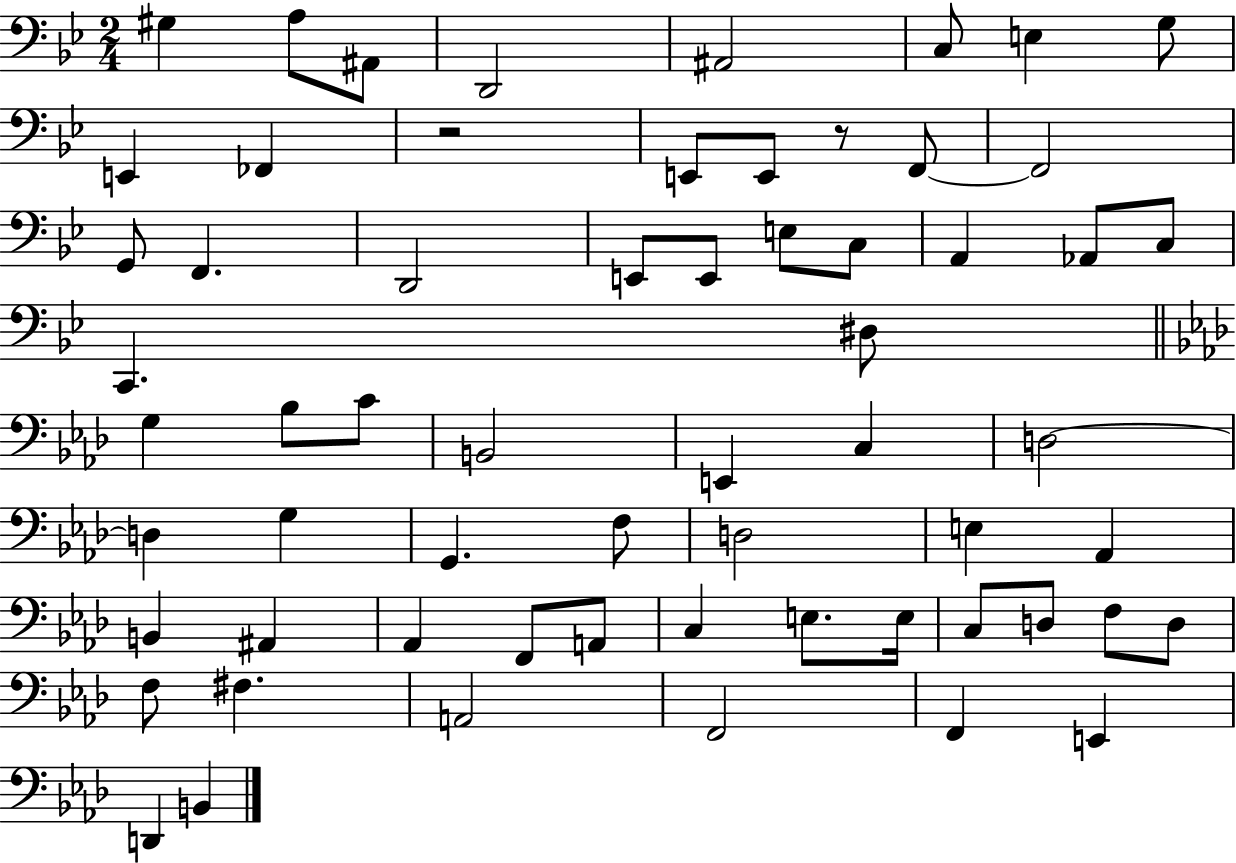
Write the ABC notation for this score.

X:1
T:
M:2/4
L:1/8
K:Bb clef=bass
^G,2 A, ^A,, | D,,4 | ^A,,4 | C, =E,2 G, |
=E,,2 _F,,2 | z4 | =E,, =E,, z F,,- | F,,4 |
G,, F,,3 | D,,4 | =E,, =E,, =E, C, | A,,2 _A,, C, |
C,,3 ^D, ||
K:Fm clef=bass
G,2 B, C | =B,,4 | =E,,2 C,2 | =D,4- |
=D,2 G,2 | G,,3 F, | =D,4 | =E,2 A,,2 |
=B,,2 ^A,,2 | A,,2 F,, =A,, | C,2 =E,3/2 =E,/2 | C, =D, F, =D, |
F, ^F,3 | =A,,4 | F,,4 | F,,2 =E,,2 |
=D,,2 =B,,2 |]